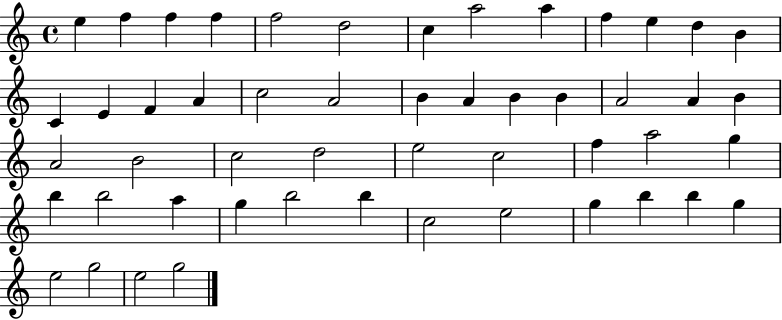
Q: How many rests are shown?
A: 0